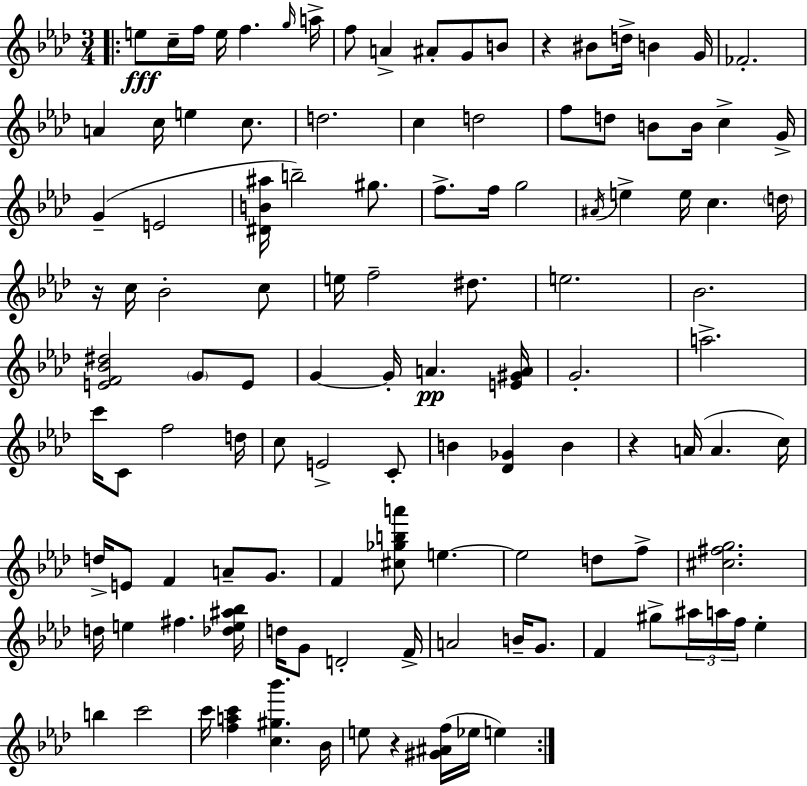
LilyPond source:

{
  \clef treble
  \numericTimeSignature
  \time 3/4
  \key f \minor
  \repeat volta 2 { \bar ".|:" e''8\fff c''16-- f''16 e''16 f''4. \grace { g''16 } a''16-> | f''8 a'4-> ais'8-. g'8 b'8 | r4 bis'8 d''16-> b'4 g'16 | fes'2.-. | \break a'4 c''16 e''4 c''8. | d''2. | c''4 d''2 | f''8 d''8 b'8 b'16 c''4-> g'16-> | \break g'4--( e'2 | <dis' b' ais''>16 b''2--) gis''8. | f''8.-> f''16 g''2 | \acciaccatura { ais'16 } e''4-> e''16 c''4. \parenthesize d''16 | \break r16 c''16 bes'2-. c''8 | e''16 f''2-- dis''8. | e''2. | bes'2. | \break <e' f' bes' dis''>2 \parenthesize g'8 e'8 | g'4~ g'16-. a'4.\pp <e' gis' a'>16 | g'2.-. | a''2.-> | \break c'''16 c'8 f''2 d''16 | c''8 e'2-> c'8-. | b'4 <des' ges'>4 b'4 | r4 a'16( a'4. c''16) | \break d''16-> e'8 f'4 a'8-- g'8. | f'4 <cis'' ges'' b'' a'''>8 e''4.~ | e''2 d''8 f''8-> | <cis'' fis'' g''>2. | \break d''16 e''4 fis''4. <des'' e'' ais'' bes''>16 | d''16 g'8 d'2-. f'16-> | a'2 b'16-- g'8. | f'4 gis''8-> \tuplet 3/2 { ais''16 a''16 f''16 } ees''4-. | \break b''4 c'''2 | c'''16 <f'' a'' c'''>4 <c'' gis'' bes'''>4. bes'16 | e''8 r4 <gis' ais' f''>16( ees''16 e''4) | }
}